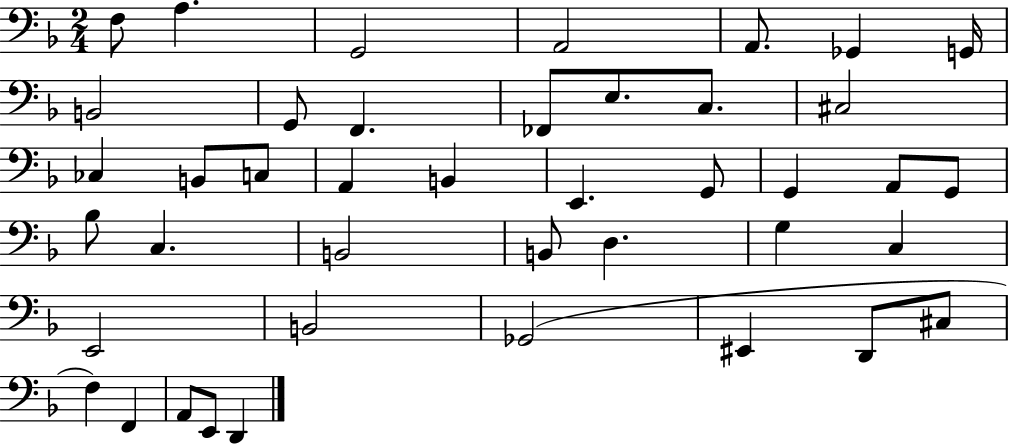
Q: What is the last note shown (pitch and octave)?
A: D2